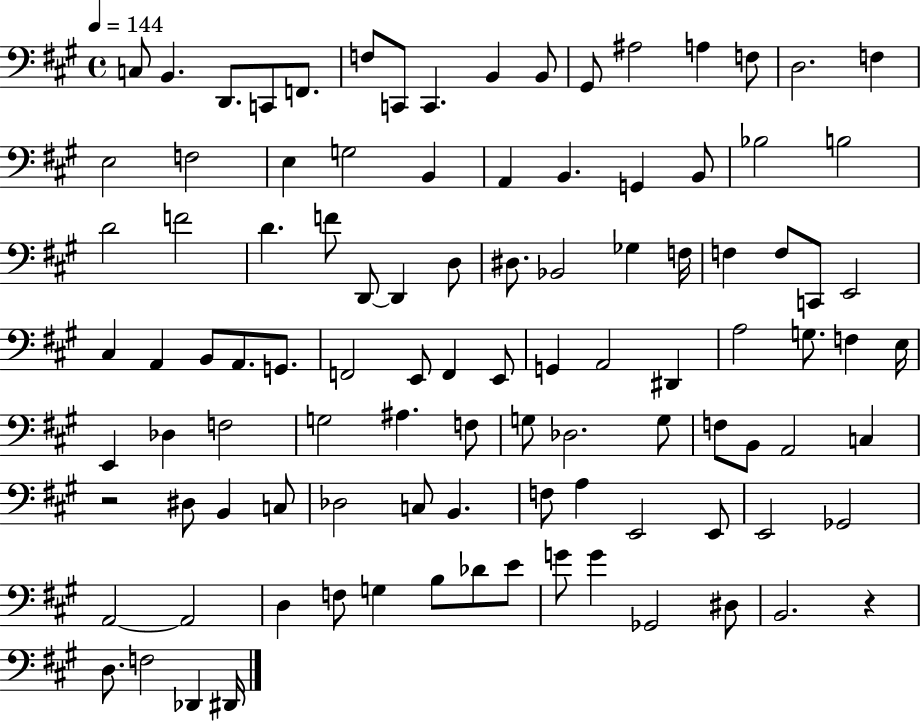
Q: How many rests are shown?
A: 2